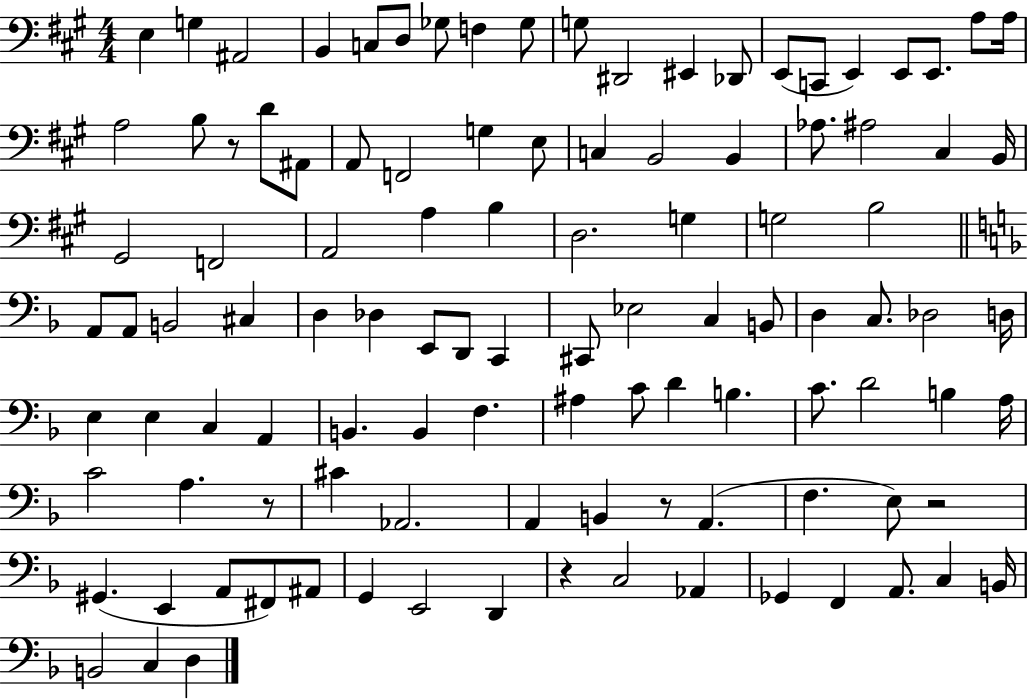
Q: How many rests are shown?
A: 5